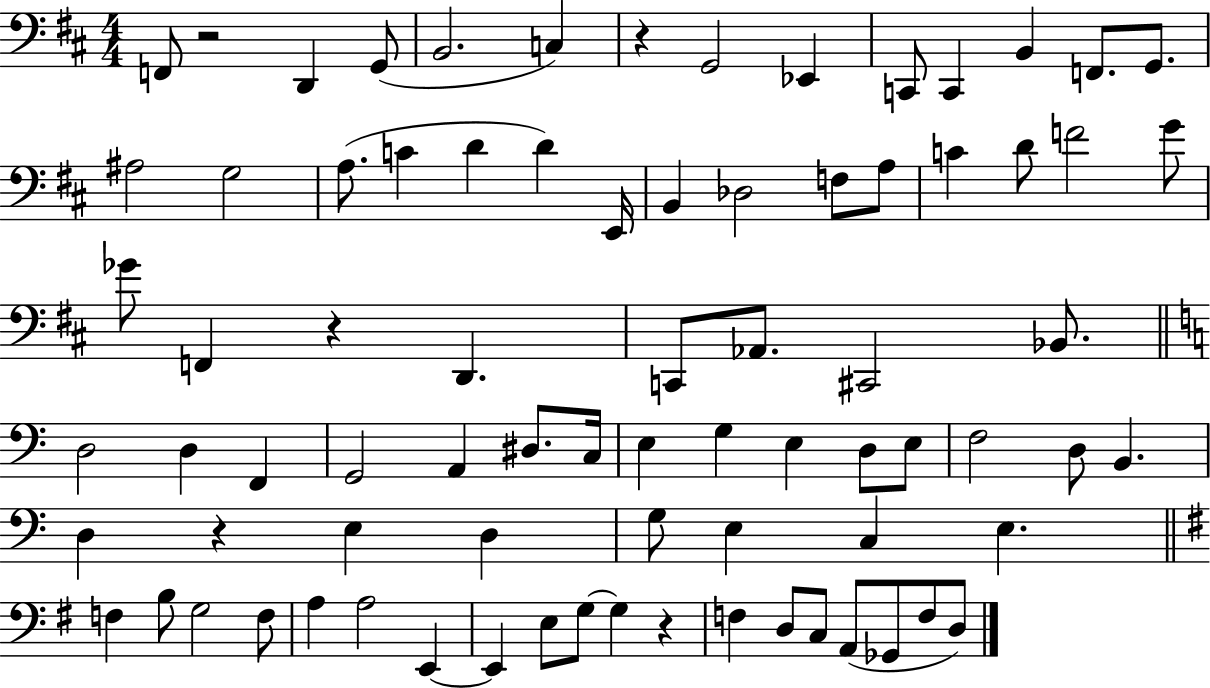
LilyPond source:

{
  \clef bass
  \numericTimeSignature
  \time 4/4
  \key d \major
  f,8 r2 d,4 g,8( | b,2. c4) | r4 g,2 ees,4 | c,8 c,4 b,4 f,8. g,8. | \break ais2 g2 | a8.( c'4 d'4 d'4) e,16 | b,4 des2 f8 a8 | c'4 d'8 f'2 g'8 | \break ges'8 f,4 r4 d,4. | c,8 aes,8. cis,2 bes,8. | \bar "||" \break \key c \major d2 d4 f,4 | g,2 a,4 dis8. c16 | e4 g4 e4 d8 e8 | f2 d8 b,4. | \break d4 r4 e4 d4 | g8 e4 c4 e4. | \bar "||" \break \key e \minor f4 b8 g2 f8 | a4 a2 e,4~ | e,4 e8 g8~ g4 r4 | f4 d8 c8 a,8( ges,8 f8 d8) | \break \bar "|."
}